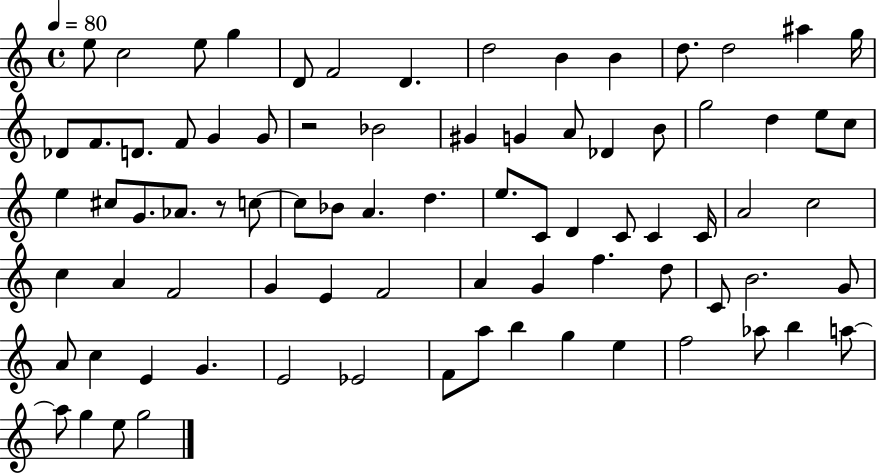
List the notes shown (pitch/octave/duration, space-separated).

E5/e C5/h E5/e G5/q D4/e F4/h D4/q. D5/h B4/q B4/q D5/e. D5/h A#5/q G5/s Db4/e F4/e. D4/e. F4/e G4/q G4/e R/h Bb4/h G#4/q G4/q A4/e Db4/q B4/e G5/h D5/q E5/e C5/e E5/q C#5/e G4/e. Ab4/e. R/e C5/e C5/e Bb4/e A4/q. D5/q. E5/e. C4/e D4/q C4/e C4/q C4/s A4/h C5/h C5/q A4/q F4/h G4/q E4/q F4/h A4/q G4/q F5/q. D5/e C4/e B4/h. G4/e A4/e C5/q E4/q G4/q. E4/h Eb4/h F4/e A5/e B5/q G5/q E5/q F5/h Ab5/e B5/q A5/e A5/e G5/q E5/e G5/h